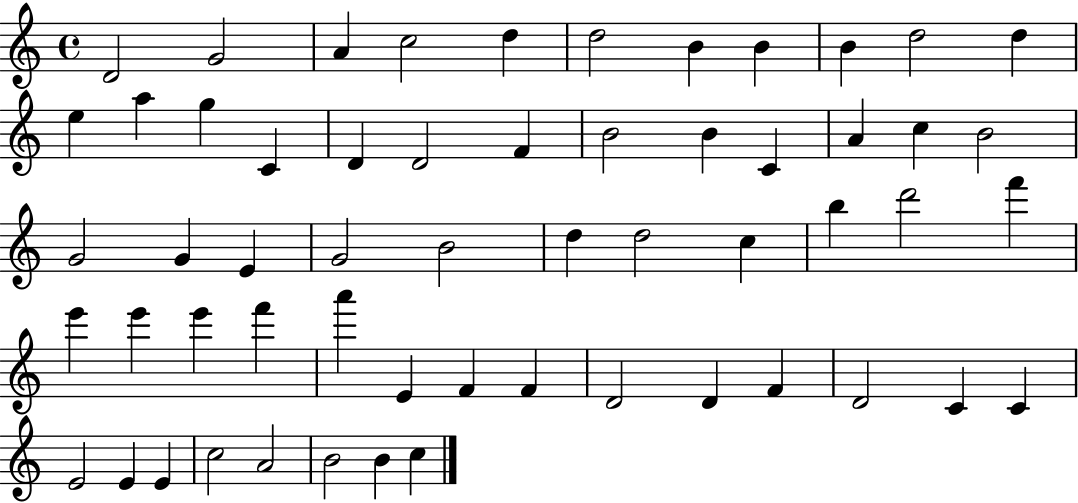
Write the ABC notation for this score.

X:1
T:
M:C
L:1/8
K:C
D4 G4 | A2 c4 d2 | d4 B2 B2 | B2 d4 d2 |
e2 a2 g2 C2 | D2 D4 F2 | B4 B2 C2 | A2 c2 B4 |
G4 G2 E2 | G4 B4 | d2 d4 c2 | b2 d'4 f'2 |
e'2 e'2 e'2 f'2 | a'2 E2 F2 F2 | D4 D2 F2 | D4 C2 C2 |
E4 E2 E2 | c4 A4 | B4 B2 c2 |]